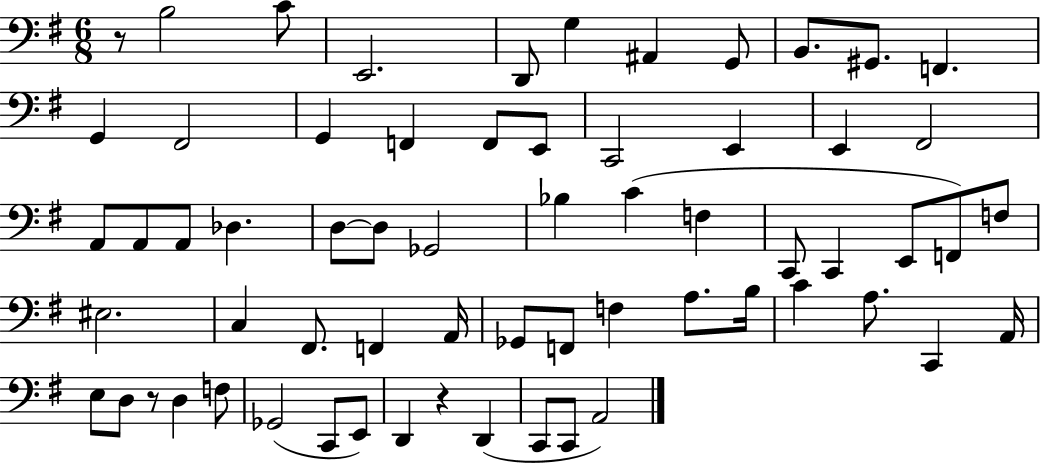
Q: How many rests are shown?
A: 3